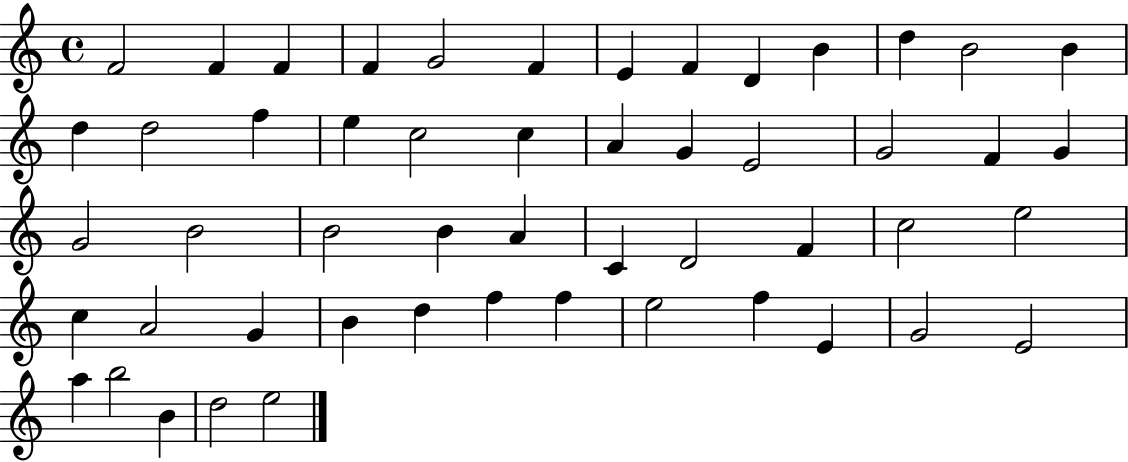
F4/h F4/q F4/q F4/q G4/h F4/q E4/q F4/q D4/q B4/q D5/q B4/h B4/q D5/q D5/h F5/q E5/q C5/h C5/q A4/q G4/q E4/h G4/h F4/q G4/q G4/h B4/h B4/h B4/q A4/q C4/q D4/h F4/q C5/h E5/h C5/q A4/h G4/q B4/q D5/q F5/q F5/q E5/h F5/q E4/q G4/h E4/h A5/q B5/h B4/q D5/h E5/h